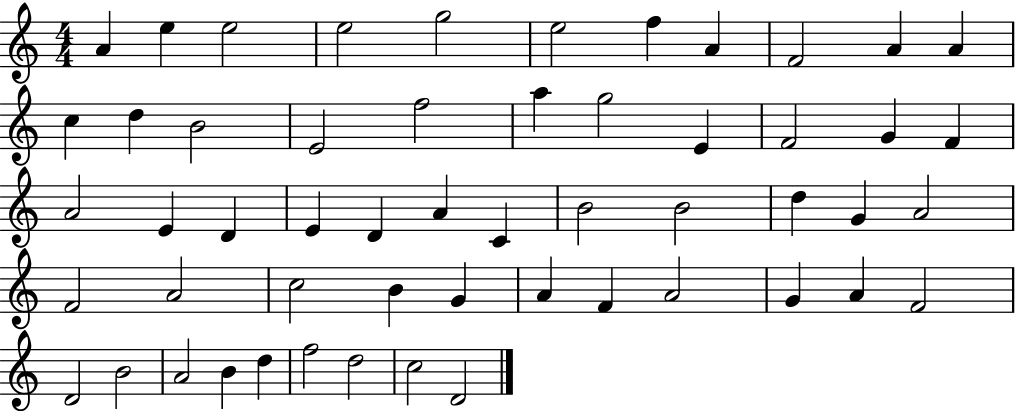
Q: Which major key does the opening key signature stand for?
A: C major